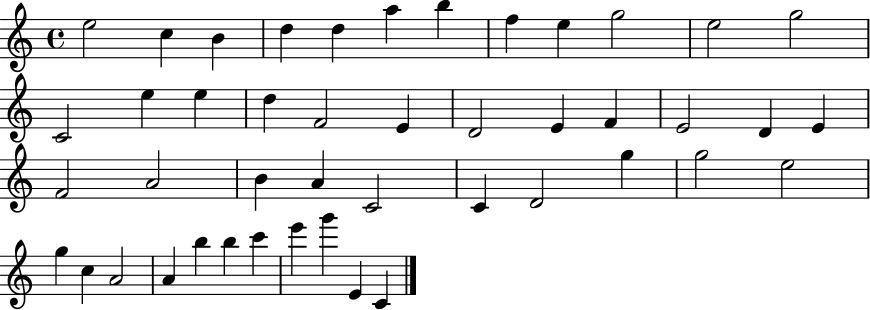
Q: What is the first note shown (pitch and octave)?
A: E5